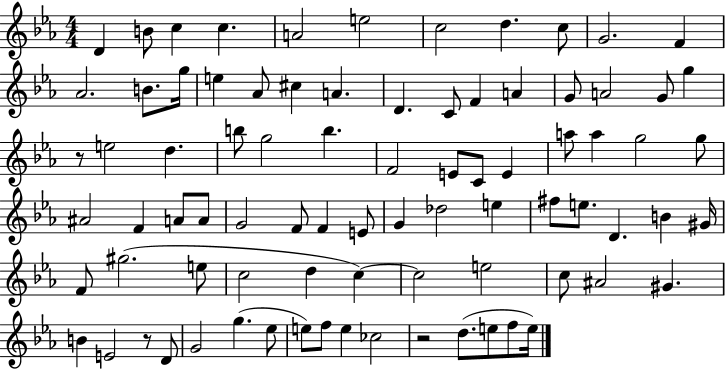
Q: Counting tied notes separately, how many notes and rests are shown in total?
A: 83